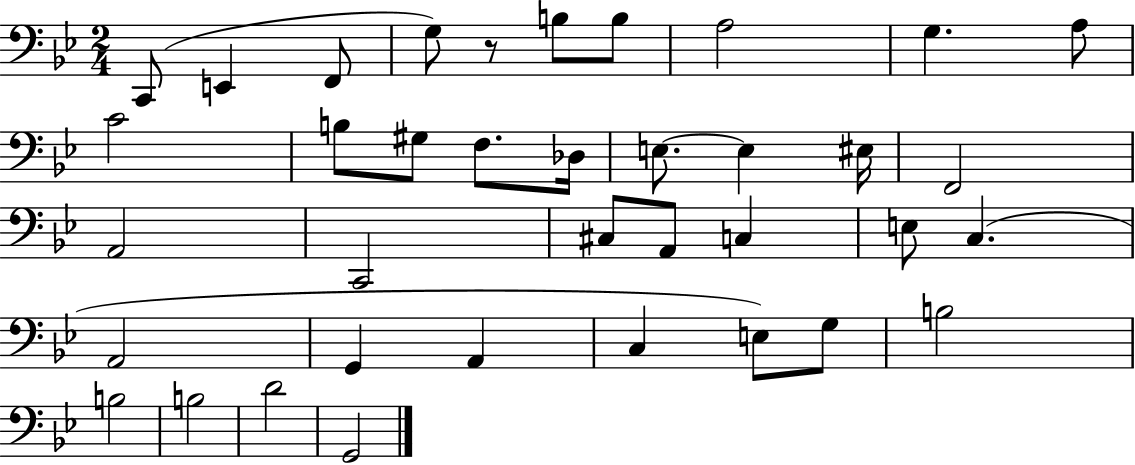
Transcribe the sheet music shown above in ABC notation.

X:1
T:
M:2/4
L:1/8
K:Bb clef=bass
(C,, =E,,2 F,, | G,) z =B, =B, | A,4 | G,3 A, |
C4 | =B, ^G, F,3/2 _D,/2 | =E,3/2- =E,2 ^E,/2 | F,,4 |
A,,4 | C,,4 | ^C, A,, =C,2 | =E, (C,3 |
A,,4 | G,,2 A,,2 | C,2 =E,) G, | =B,4 |
=B,4 | =B,4 | D4 | G,,4 |]